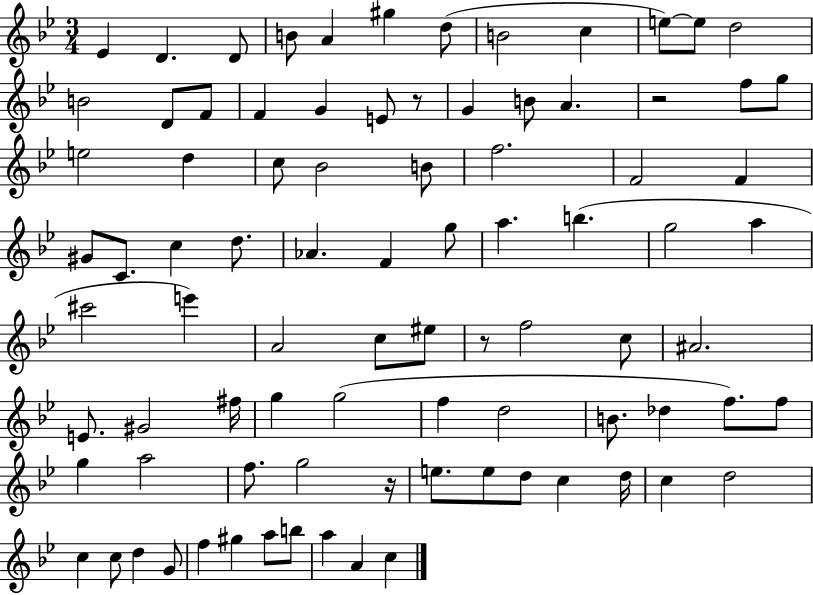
Eb4/q D4/q. D4/e B4/e A4/q G#5/q D5/e B4/h C5/q E5/e E5/e D5/h B4/h D4/e F4/e F4/q G4/q E4/e R/e G4/q B4/e A4/q. R/h F5/e G5/e E5/h D5/q C5/e Bb4/h B4/e F5/h. F4/h F4/q G#4/e C4/e. C5/q D5/e. Ab4/q. F4/q G5/e A5/q. B5/q. G5/h A5/q C#6/h E6/q A4/h C5/e E#5/e R/e F5/h C5/e A#4/h. E4/e. G#4/h F#5/s G5/q G5/h F5/q D5/h B4/e. Db5/q F5/e. F5/e G5/q A5/h F5/e. G5/h R/s E5/e. E5/e D5/e C5/q D5/s C5/q D5/h C5/q C5/e D5/q G4/e F5/q G#5/q A5/e B5/e A5/q A4/q C5/q